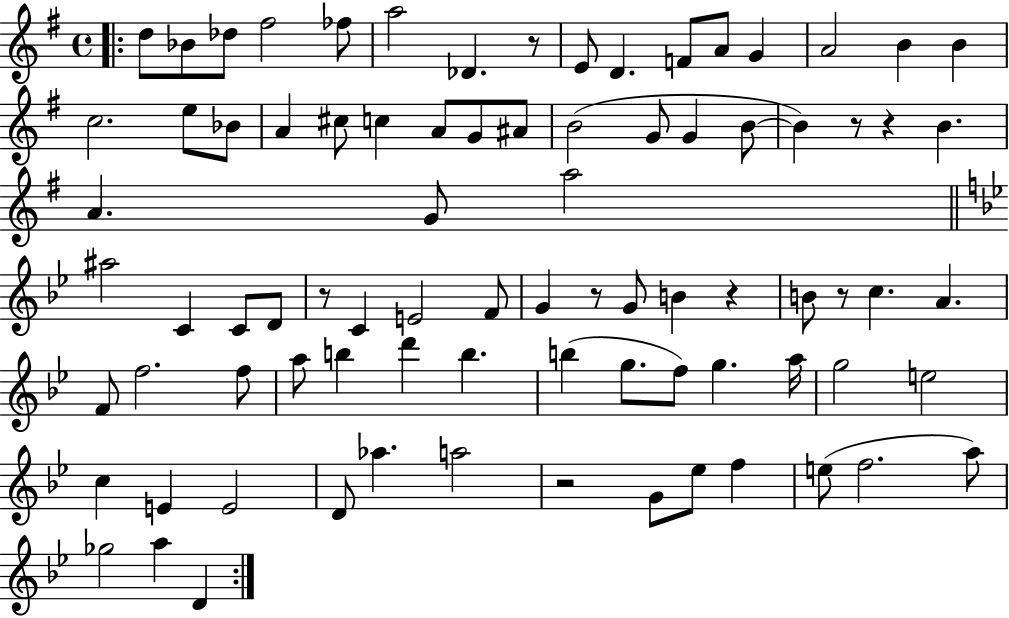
D5/e Bb4/e Db5/e F#5/h Fb5/e A5/h Db4/q. R/e E4/e D4/q. F4/e A4/e G4/q A4/h B4/q B4/q C5/h. E5/e Bb4/e A4/q C#5/e C5/q A4/e G4/e A#4/e B4/h G4/e G4/q B4/e B4/q R/e R/q B4/q. A4/q. G4/e A5/h A#5/h C4/q C4/e D4/e R/e C4/q E4/h F4/e G4/q R/e G4/e B4/q R/q B4/e R/e C5/q. A4/q. F4/e F5/h. F5/e A5/e B5/q D6/q B5/q. B5/q G5/e. F5/e G5/q. A5/s G5/h E5/h C5/q E4/q E4/h D4/e Ab5/q. A5/h R/h G4/e Eb5/e F5/q E5/e F5/h. A5/e Gb5/h A5/q D4/q